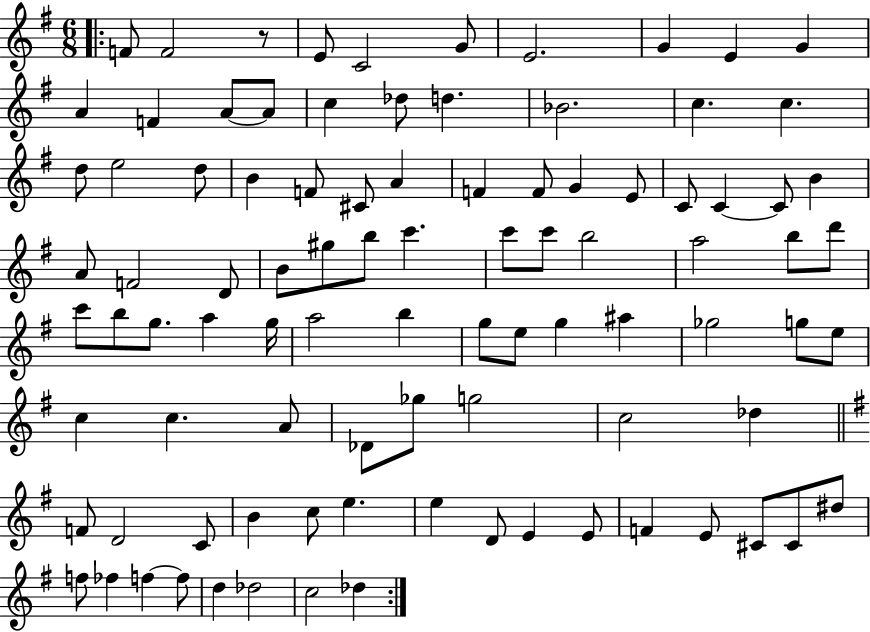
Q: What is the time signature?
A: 6/8